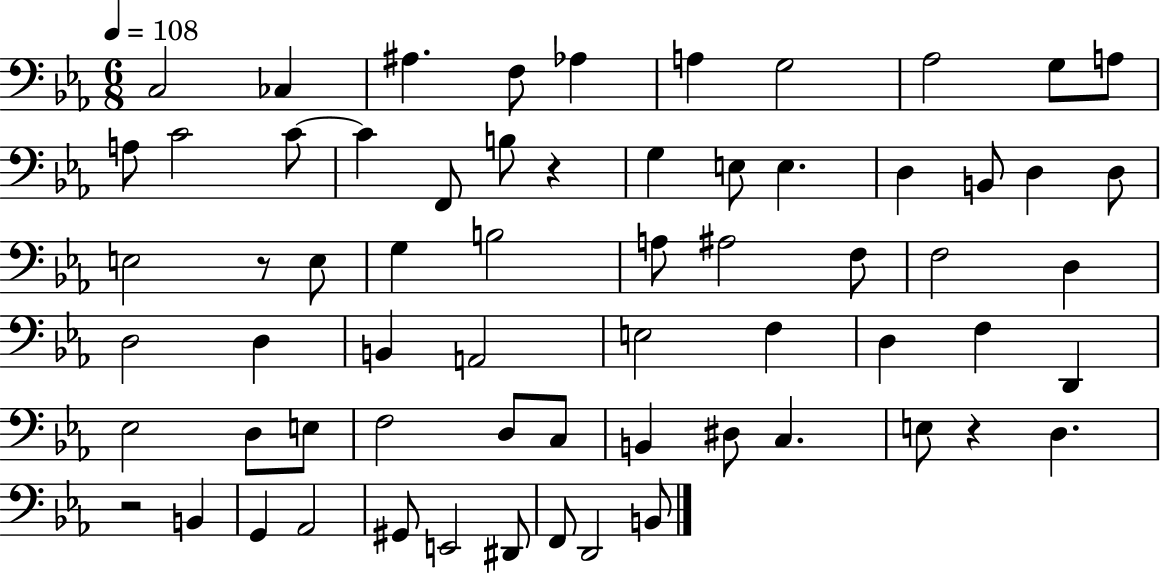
X:1
T:
M:6/8
L:1/8
Q:1/4=108
K:Eb clef=bass
C,4 _C,2 | ^A,3 F, _A,2 | =A,2 G,4 | A,4 G, =A, |
=A, C4 C- | C2 F,, =B, z2 | G,2 =E, =E,3 | D,2 =B,, D,2 D, |
=E,4 z =E, | G,2 =B,4 | =A, ^A,4 F, | F,4 D,2 |
D,4 D,2 | =B,,2 =A,,4 | =E,4 F,2 | D,2 F,2 D,,2 |
E,4 D, =E, | F,4 D, C, | =B,,2 ^D, C,3 | =E, z2 D,3 |
z4 =B,,2 | G,,2 A,,4 | ^G,, =E,,4 ^D,, | F,, D,,4 =B,, |]